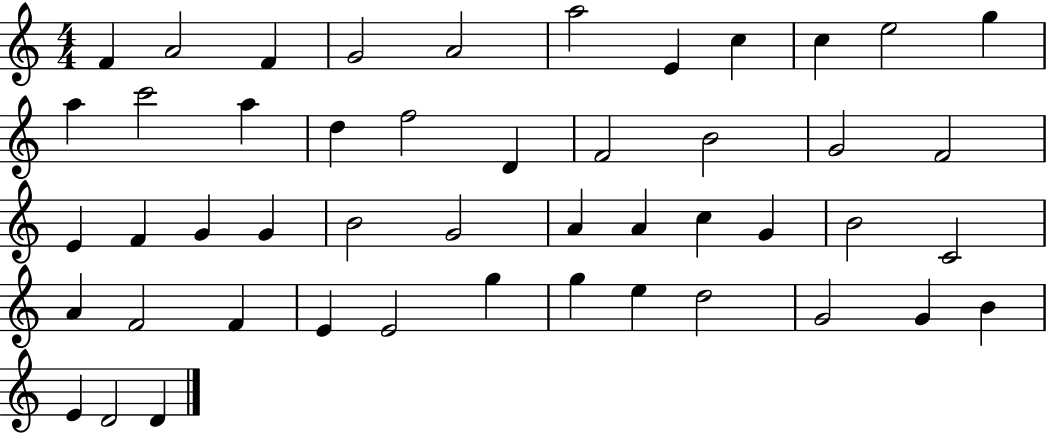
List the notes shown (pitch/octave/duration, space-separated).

F4/q A4/h F4/q G4/h A4/h A5/h E4/q C5/q C5/q E5/h G5/q A5/q C6/h A5/q D5/q F5/h D4/q F4/h B4/h G4/h F4/h E4/q F4/q G4/q G4/q B4/h G4/h A4/q A4/q C5/q G4/q B4/h C4/h A4/q F4/h F4/q E4/q E4/h G5/q G5/q E5/q D5/h G4/h G4/q B4/q E4/q D4/h D4/q